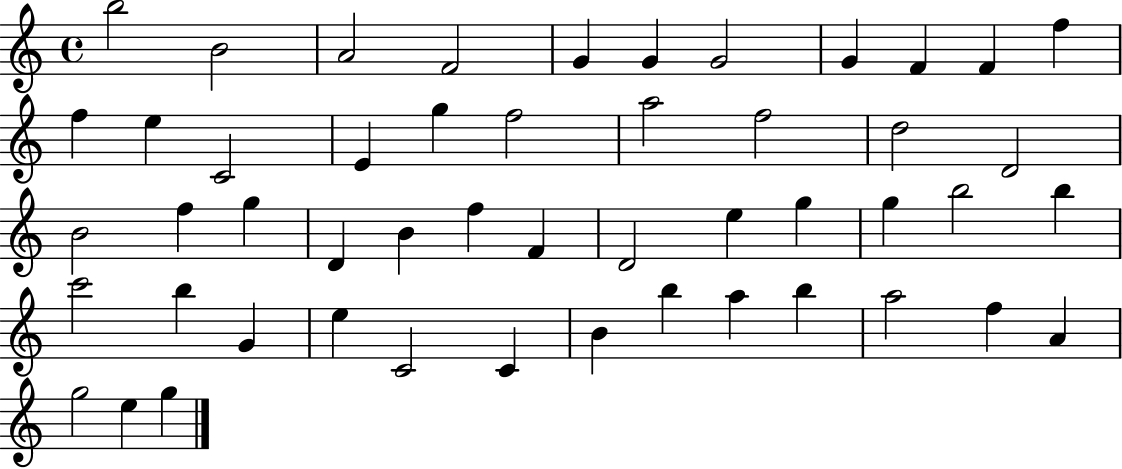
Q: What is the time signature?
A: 4/4